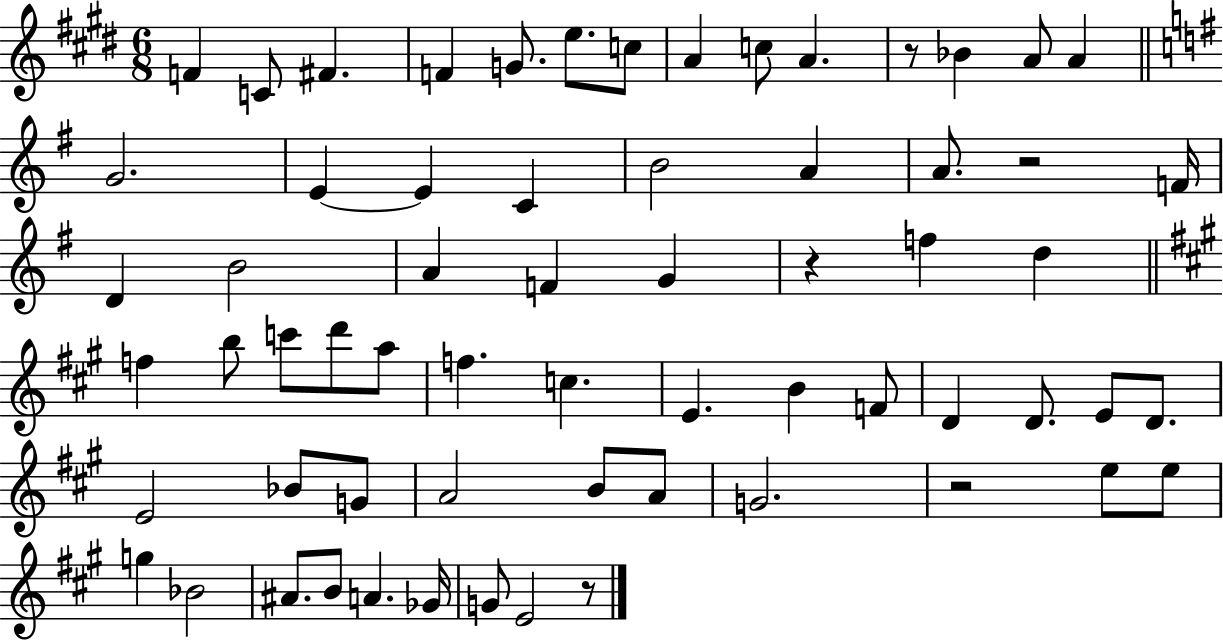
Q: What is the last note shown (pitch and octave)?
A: E4